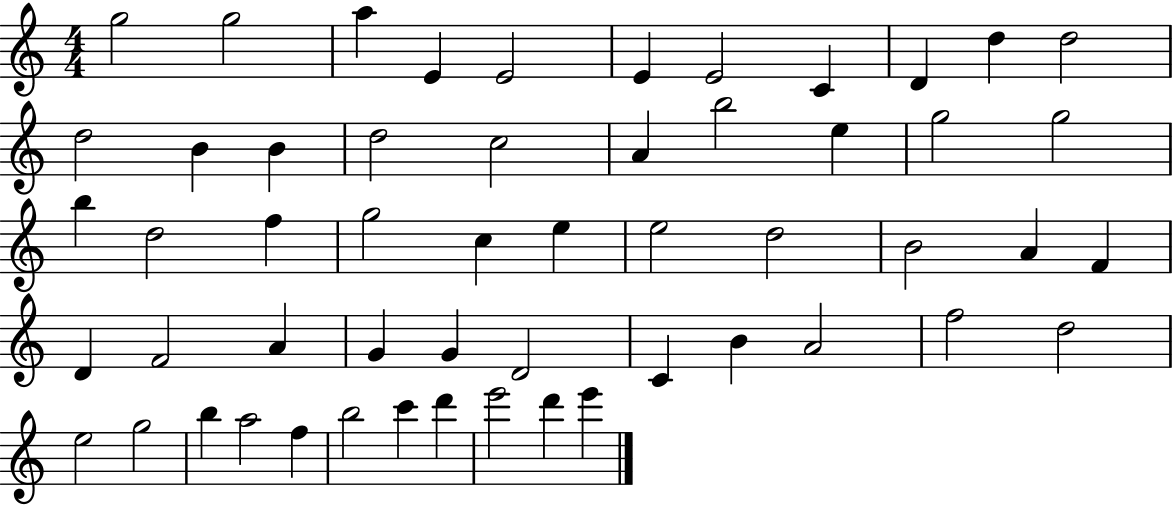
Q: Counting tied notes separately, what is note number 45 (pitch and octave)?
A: G5